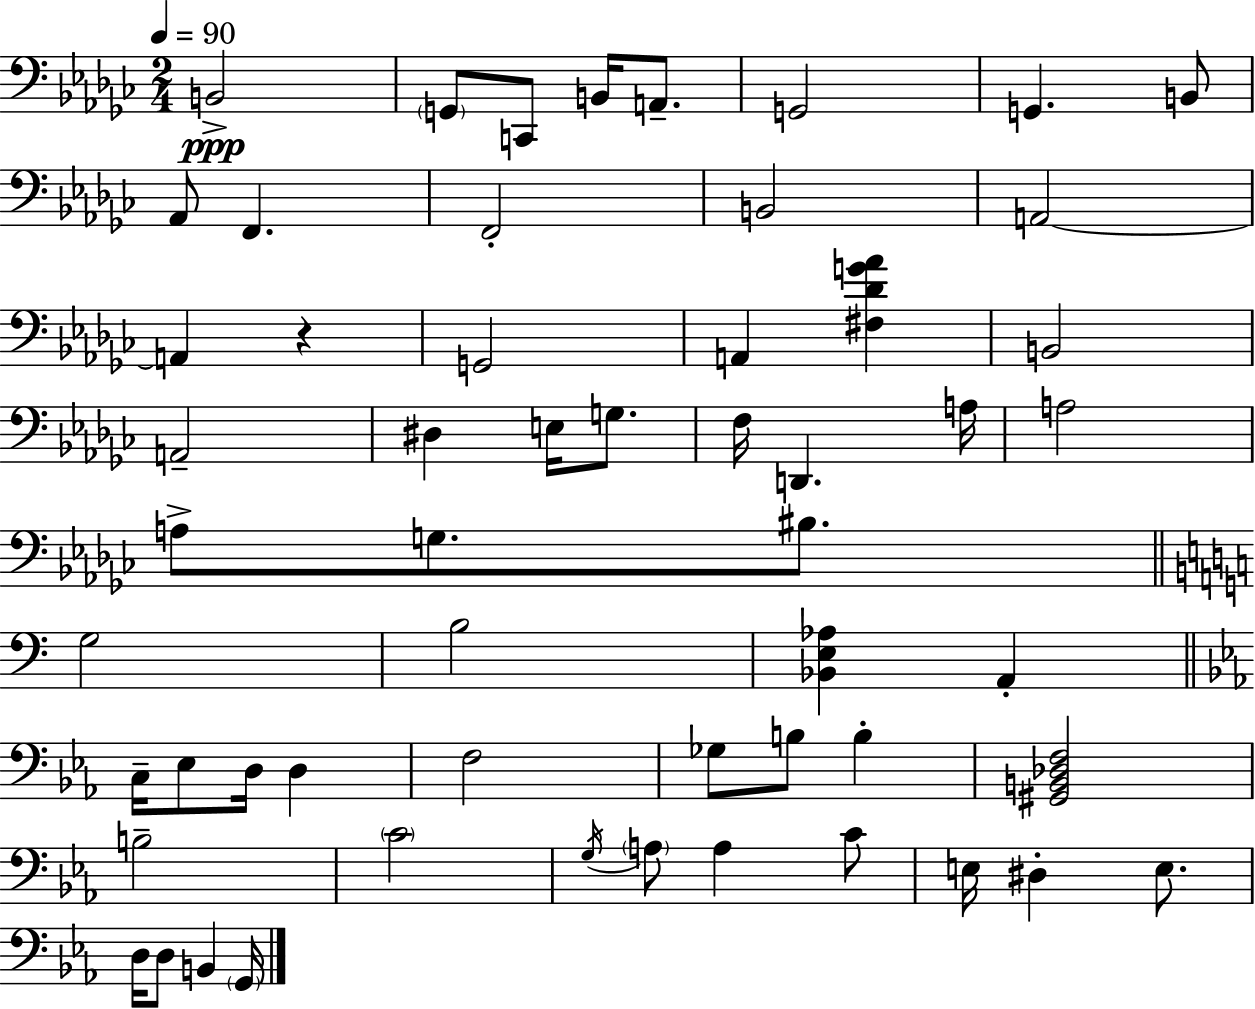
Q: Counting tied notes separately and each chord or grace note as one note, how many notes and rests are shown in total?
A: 56